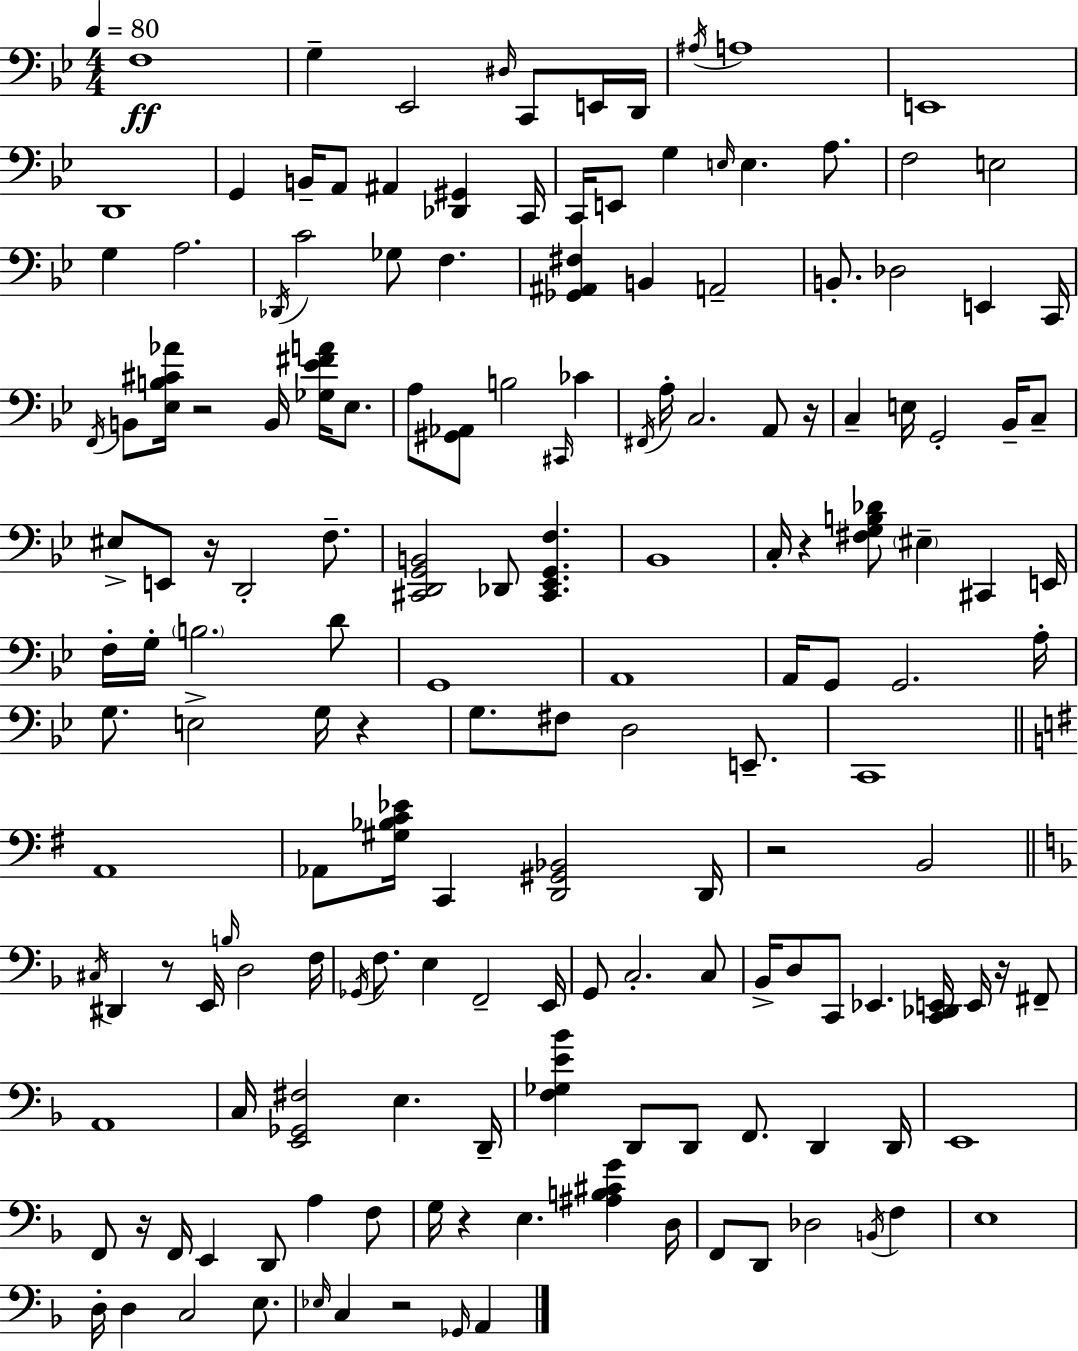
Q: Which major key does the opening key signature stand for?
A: Bb major